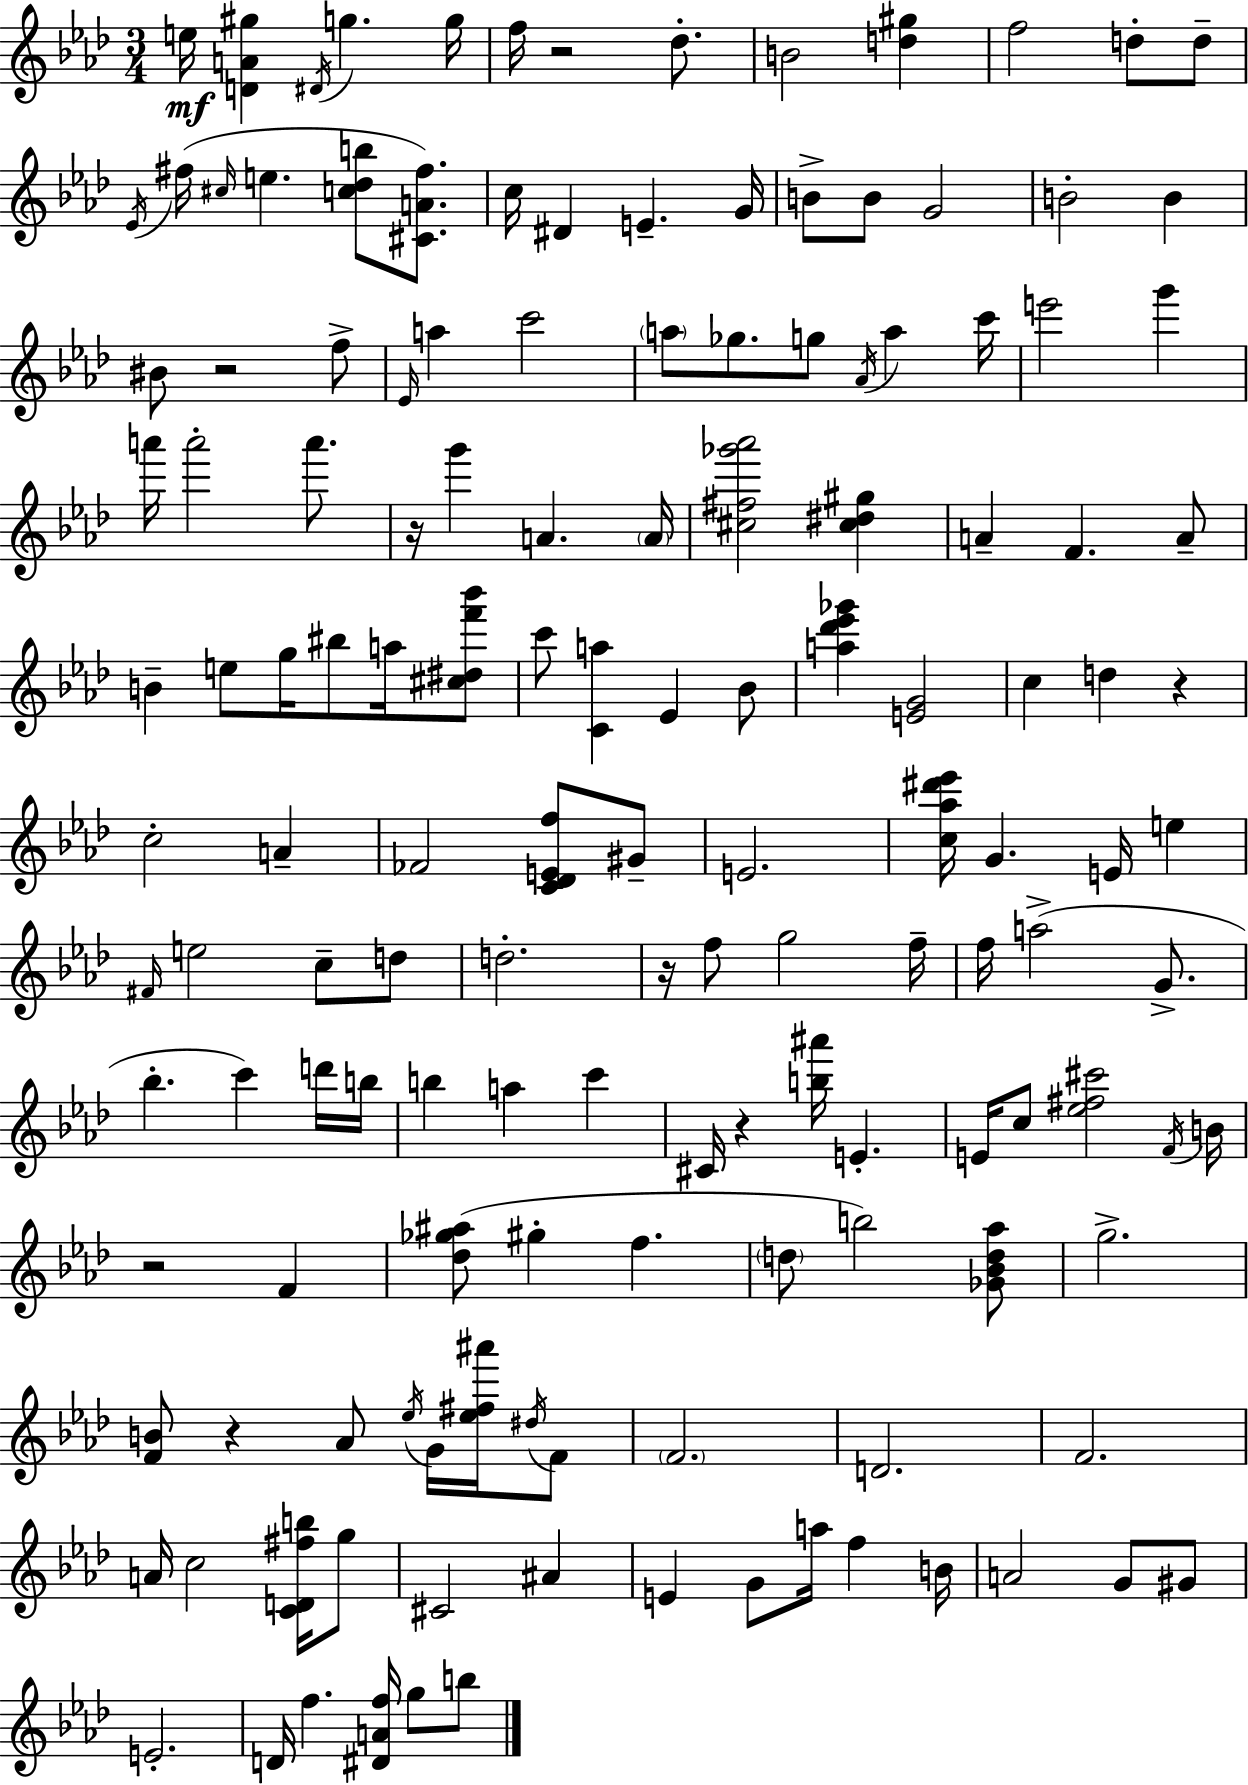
E5/s [D4,A4,G#5]/q {D#4/s} G5/q. G5/s F5/s R/h Db5/e. B4/h [D5,G#5]/q F5/h D5/e D5/e {Eb4/s} F#5/s {C#5/s} E5/q. [C5,Db5,B5]/e [C#4,A4,F#5]/e. C5/s D#4/q E4/q. G4/s B4/e B4/e G4/h B4/h B4/q B#4/e R/h F5/e {Eb4/s} A5/q C6/h A5/e Gb5/e. G5/e {Ab4/s} A5/q C6/s E6/h G6/q A6/s A6/h A6/e. R/s G6/q A4/q. A4/s [C#5,F#5,Gb6,Ab6]/h [C#5,D#5,G#5]/q A4/q F4/q. A4/e B4/q E5/e G5/s B#5/e A5/s [C#5,D#5,F6,Bb6]/e C6/e [C4,A5]/q Eb4/q Bb4/e [A5,Db6,Eb6,Gb6]/q [E4,G4]/h C5/q D5/q R/q C5/h A4/q Fb4/h [C4,Db4,E4,F5]/e G#4/e E4/h. [C5,Ab5,D#6,Eb6]/s G4/q. E4/s E5/q {F#4/s} E5/h C5/e D5/e D5/h. R/s F5/e G5/h F5/s F5/s A5/h G4/e. Bb5/q. C6/q D6/s B5/s B5/q A5/q C6/q C#4/s R/q [B5,A#6]/s E4/q. E4/s C5/e [Eb5,F#5,C#6]/h {F4/s} B4/s R/h F4/q [Db5,Gb5,A#5]/e G#5/q F5/q. D5/e B5/h [Gb4,Bb4,D5,Ab5]/e G5/h. [F4,B4]/e R/q Ab4/e {Eb5/s} G4/s [Eb5,F#5,A#6]/s {D#5/s} F4/e F4/h. D4/h. F4/h. A4/s C5/h [C4,D4,F#5,B5]/s G5/e C#4/h A#4/q E4/q G4/e A5/s F5/q B4/s A4/h G4/e G#4/e E4/h. D4/s F5/q. [D#4,A4,F5]/s G5/e B5/e